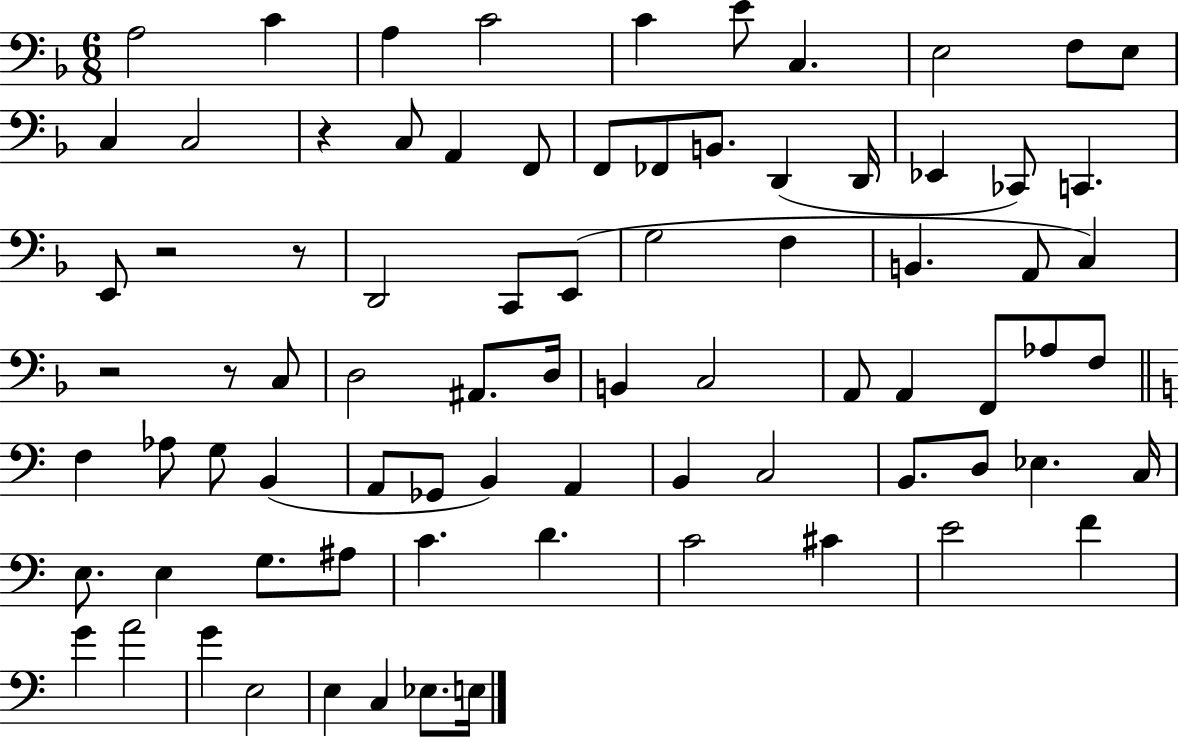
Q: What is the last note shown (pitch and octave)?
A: E3